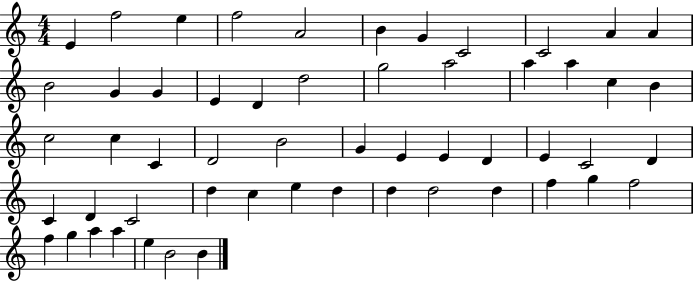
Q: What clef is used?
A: treble